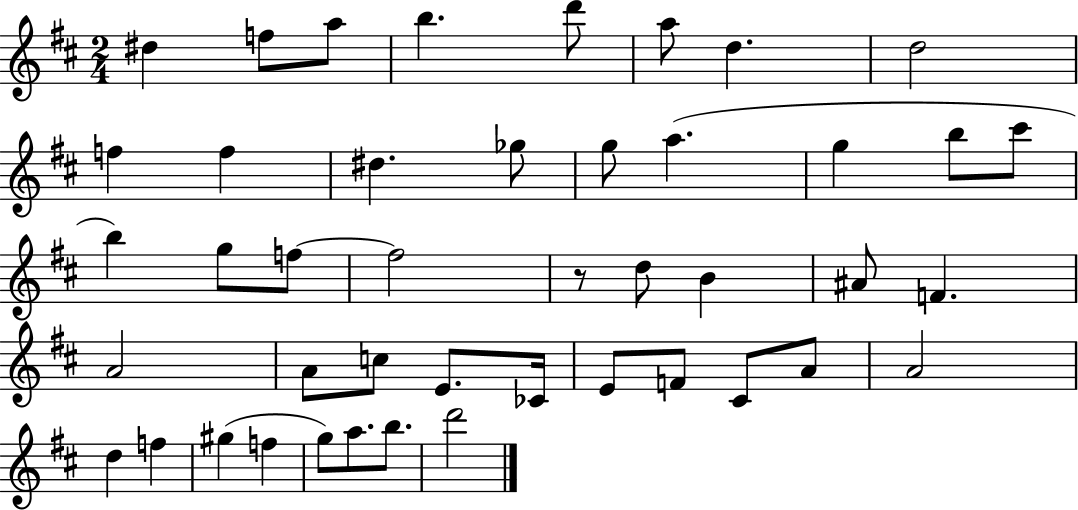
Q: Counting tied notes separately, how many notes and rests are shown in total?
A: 44